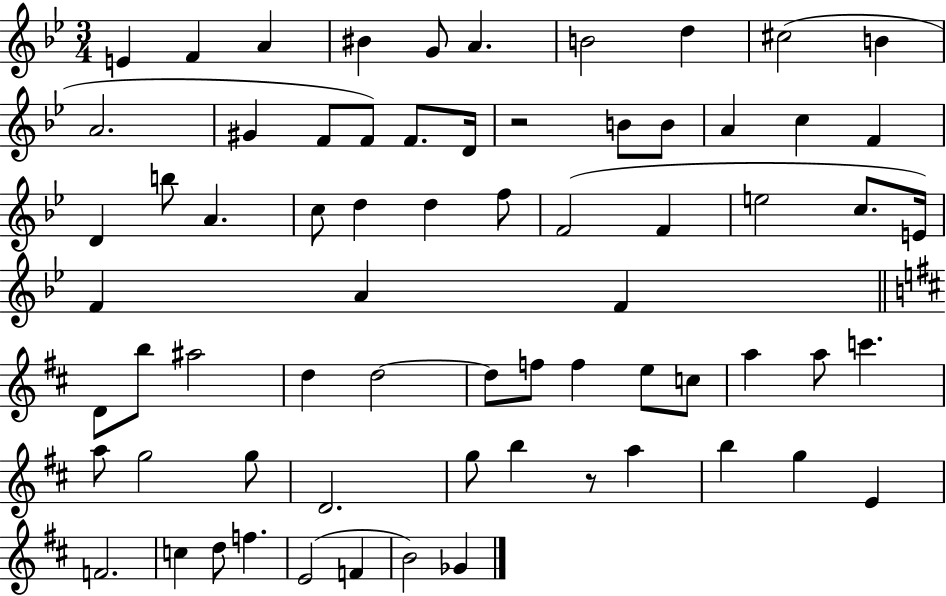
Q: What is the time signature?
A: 3/4